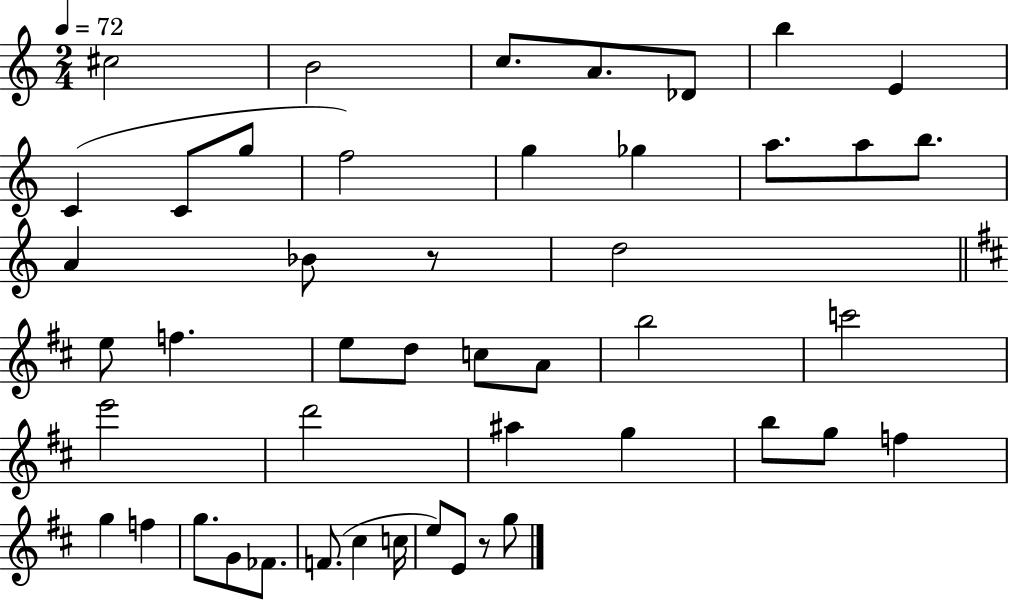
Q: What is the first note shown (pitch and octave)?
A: C#5